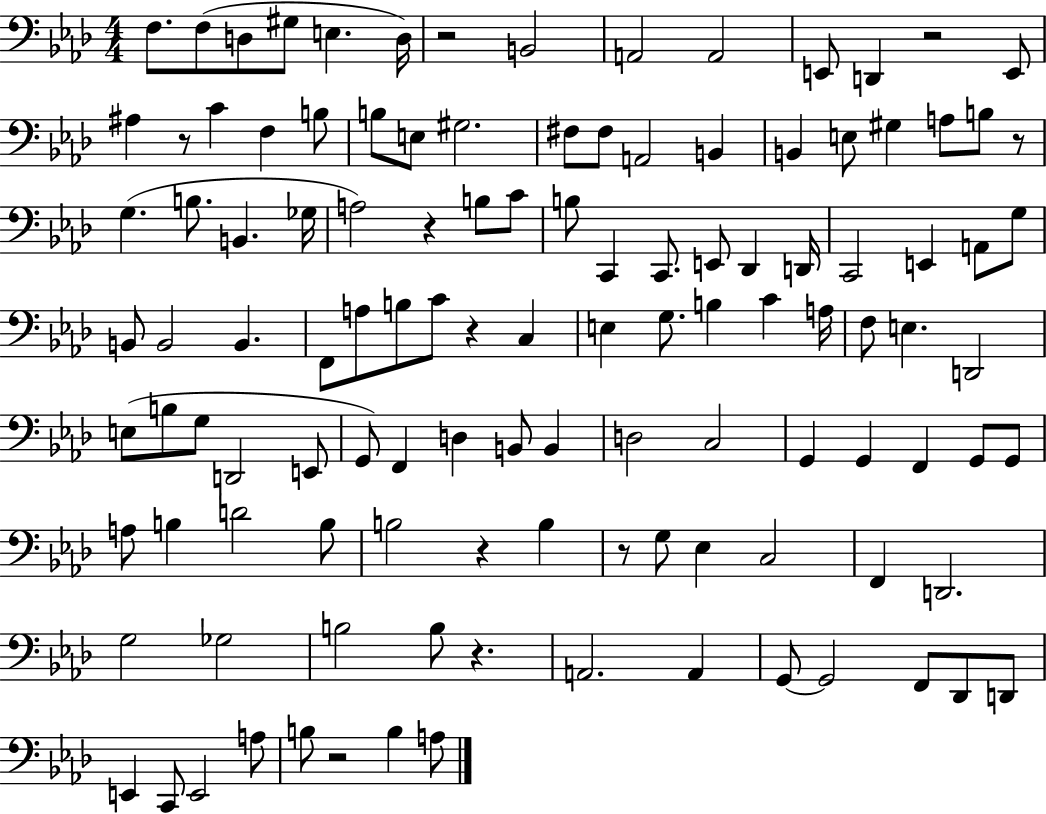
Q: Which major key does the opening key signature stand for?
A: Ab major